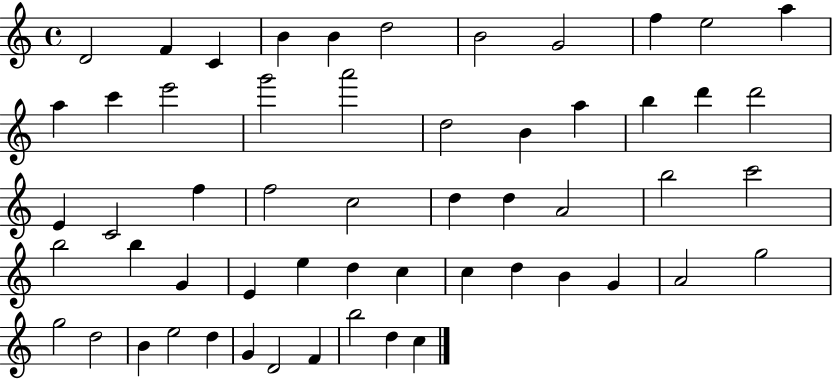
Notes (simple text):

D4/h F4/q C4/q B4/q B4/q D5/h B4/h G4/h F5/q E5/h A5/q A5/q C6/q E6/h G6/h A6/h D5/h B4/q A5/q B5/q D6/q D6/h E4/q C4/h F5/q F5/h C5/h D5/q D5/q A4/h B5/h C6/h B5/h B5/q G4/q E4/q E5/q D5/q C5/q C5/q D5/q B4/q G4/q A4/h G5/h G5/h D5/h B4/q E5/h D5/q G4/q D4/h F4/q B5/h D5/q C5/q